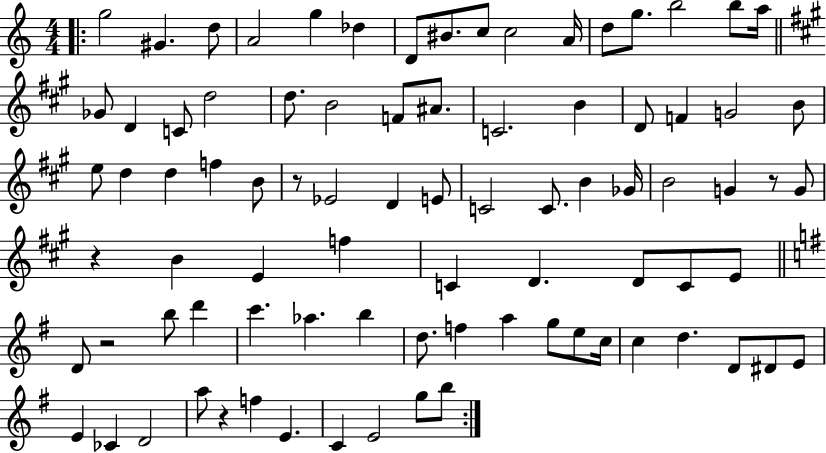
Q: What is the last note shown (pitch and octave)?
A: B5